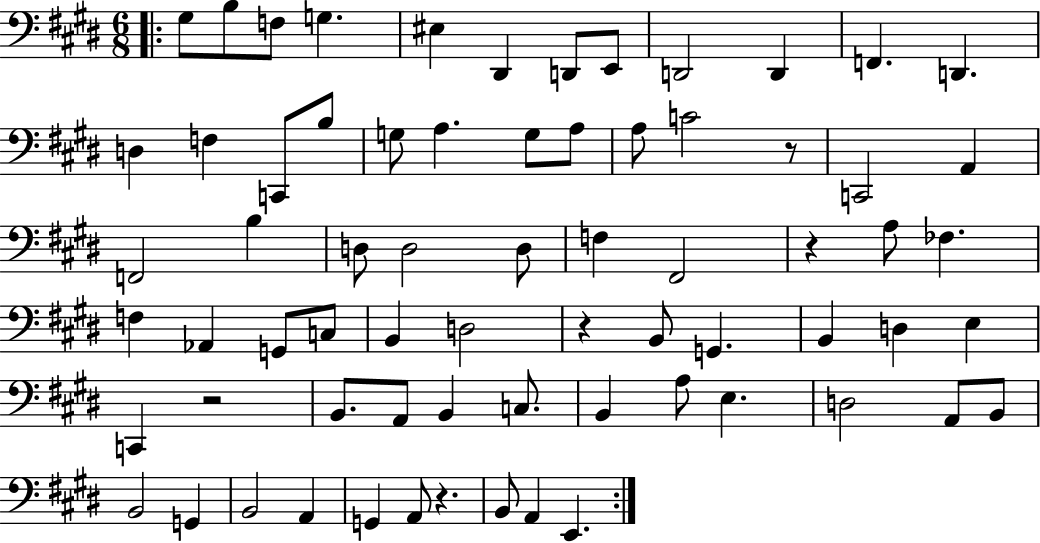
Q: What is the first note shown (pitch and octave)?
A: G#3